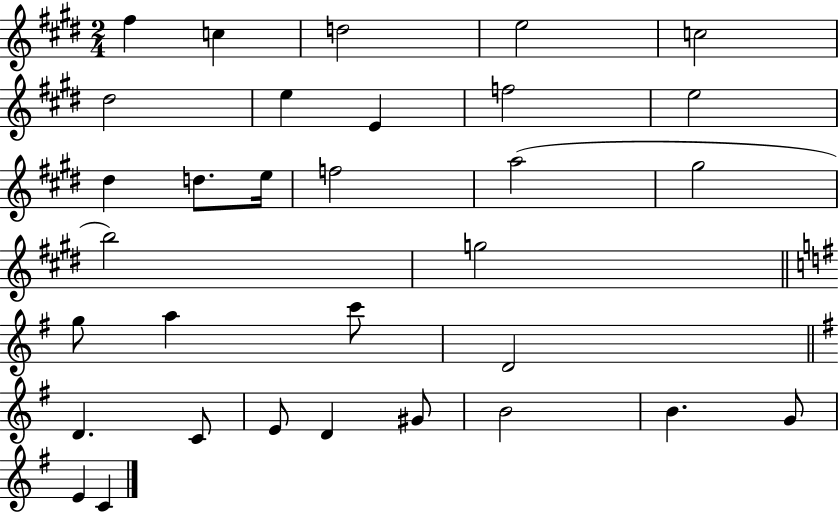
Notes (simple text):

F#5/q C5/q D5/h E5/h C5/h D#5/h E5/q E4/q F5/h E5/h D#5/q D5/e. E5/s F5/h A5/h G#5/h B5/h G5/h G5/e A5/q C6/e D4/h D4/q. C4/e E4/e D4/q G#4/e B4/h B4/q. G4/e E4/q C4/q